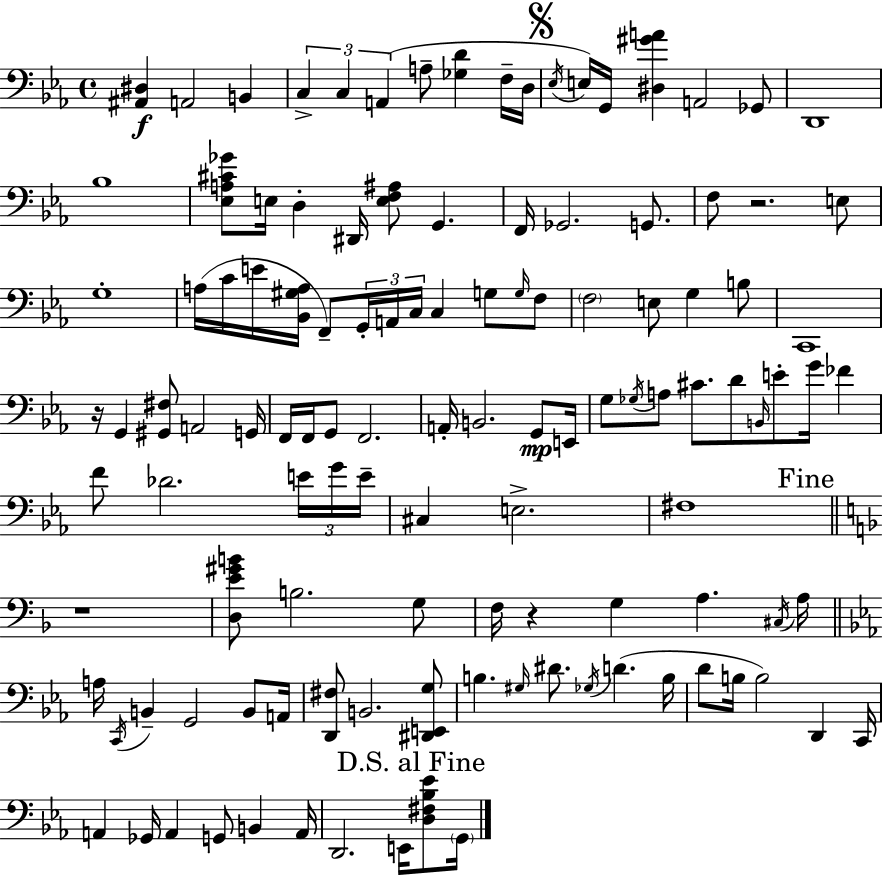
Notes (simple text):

[A#2,D#3]/q A2/h B2/q 3(C3/q C3/q A2/q) A3/e [Gb3,D4]/q F3/s D3/s {Eb3/s} E3/s G2/s [D#3,G#4,A4]/q A2/h Gb2/e D2/w Bb3/w [Eb3,A3,C#4,Gb4]/e E3/s D3/q D#2/s [E3,F3,A#3]/e G2/q. F2/s Gb2/h. G2/e. F3/e R/h. E3/e G3/w A3/s C4/s E4/s [Bb2,G#3,A3]/s F2/e 3(G2/s A2/s C3/s) C3/q G3/e {G3/s} F3/e F3/h E3/e G3/q B3/e C2/w R/s G2/q [G#2,F#3]/e A2/h G2/s F2/s F2/s G2/e F2/h. A2/s B2/h. G2/e E2/s G3/e {Gb3/s} A3/e C#4/e. D4/e {B2/s} E4/e G4/s Fb4/q F4/e Db4/h. 3(E4/s G4/s E4/s) C#3/q E3/h. F#3/w R/w [D3,E4,G#4,B4]/e B3/h. G3/e F3/s R/q G3/q A3/q. {C#3/s} A3/s A3/s {C2/s} B2/q G2/h B2/e A2/s [D2,F#3]/e B2/h. [D#2,E2,G3]/e B3/q. {G#3/s} D#4/e. {Gb3/s} D4/q. B3/s D4/e B3/s B3/h D2/q C2/s A2/q Gb2/s A2/q G2/e B2/q A2/s D2/h. E2/s [D3,F#3,Bb3,Eb4]/e G2/s